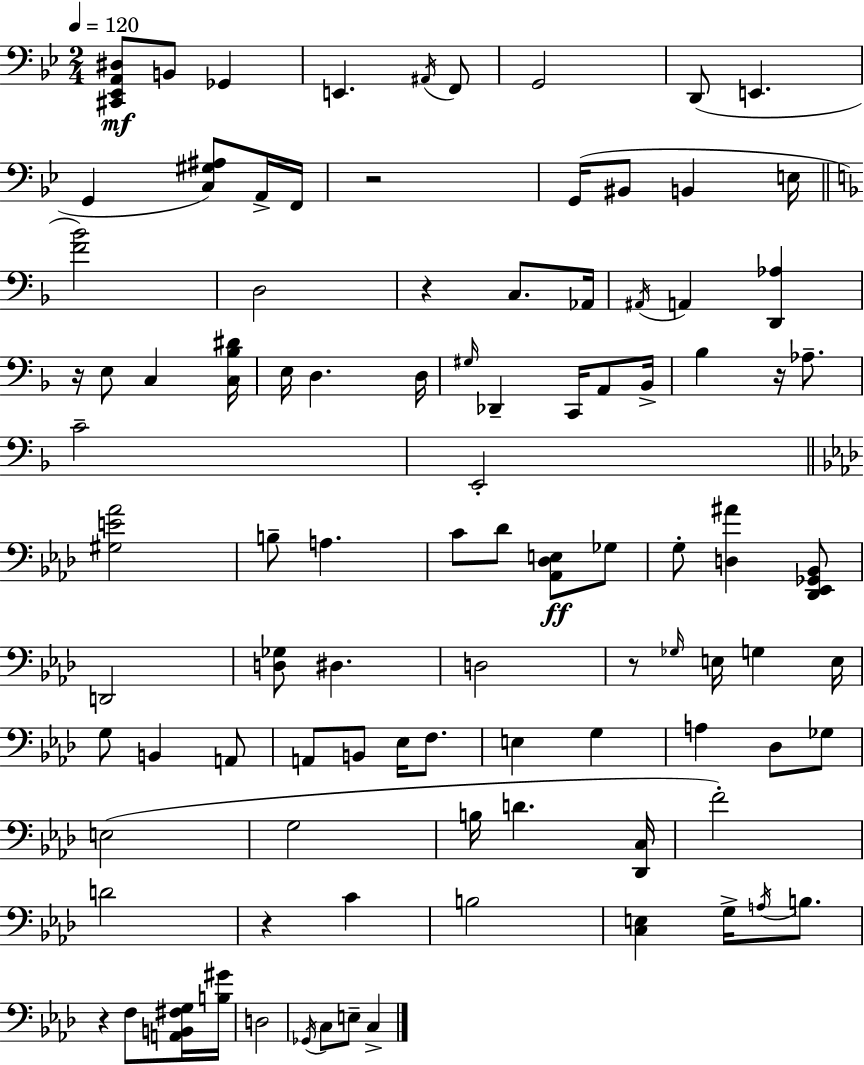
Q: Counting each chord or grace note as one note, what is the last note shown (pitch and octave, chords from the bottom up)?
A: C3